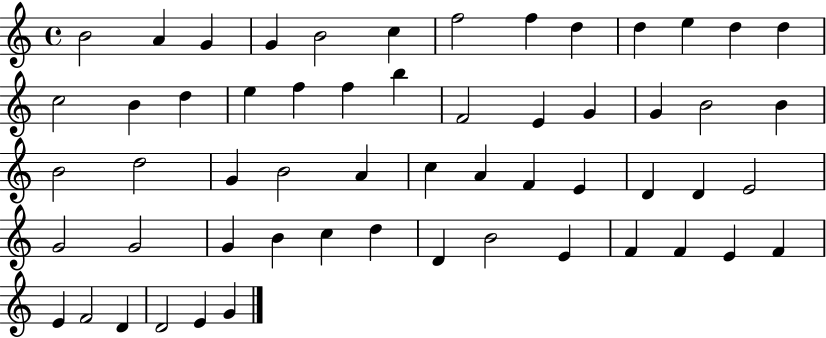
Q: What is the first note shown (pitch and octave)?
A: B4